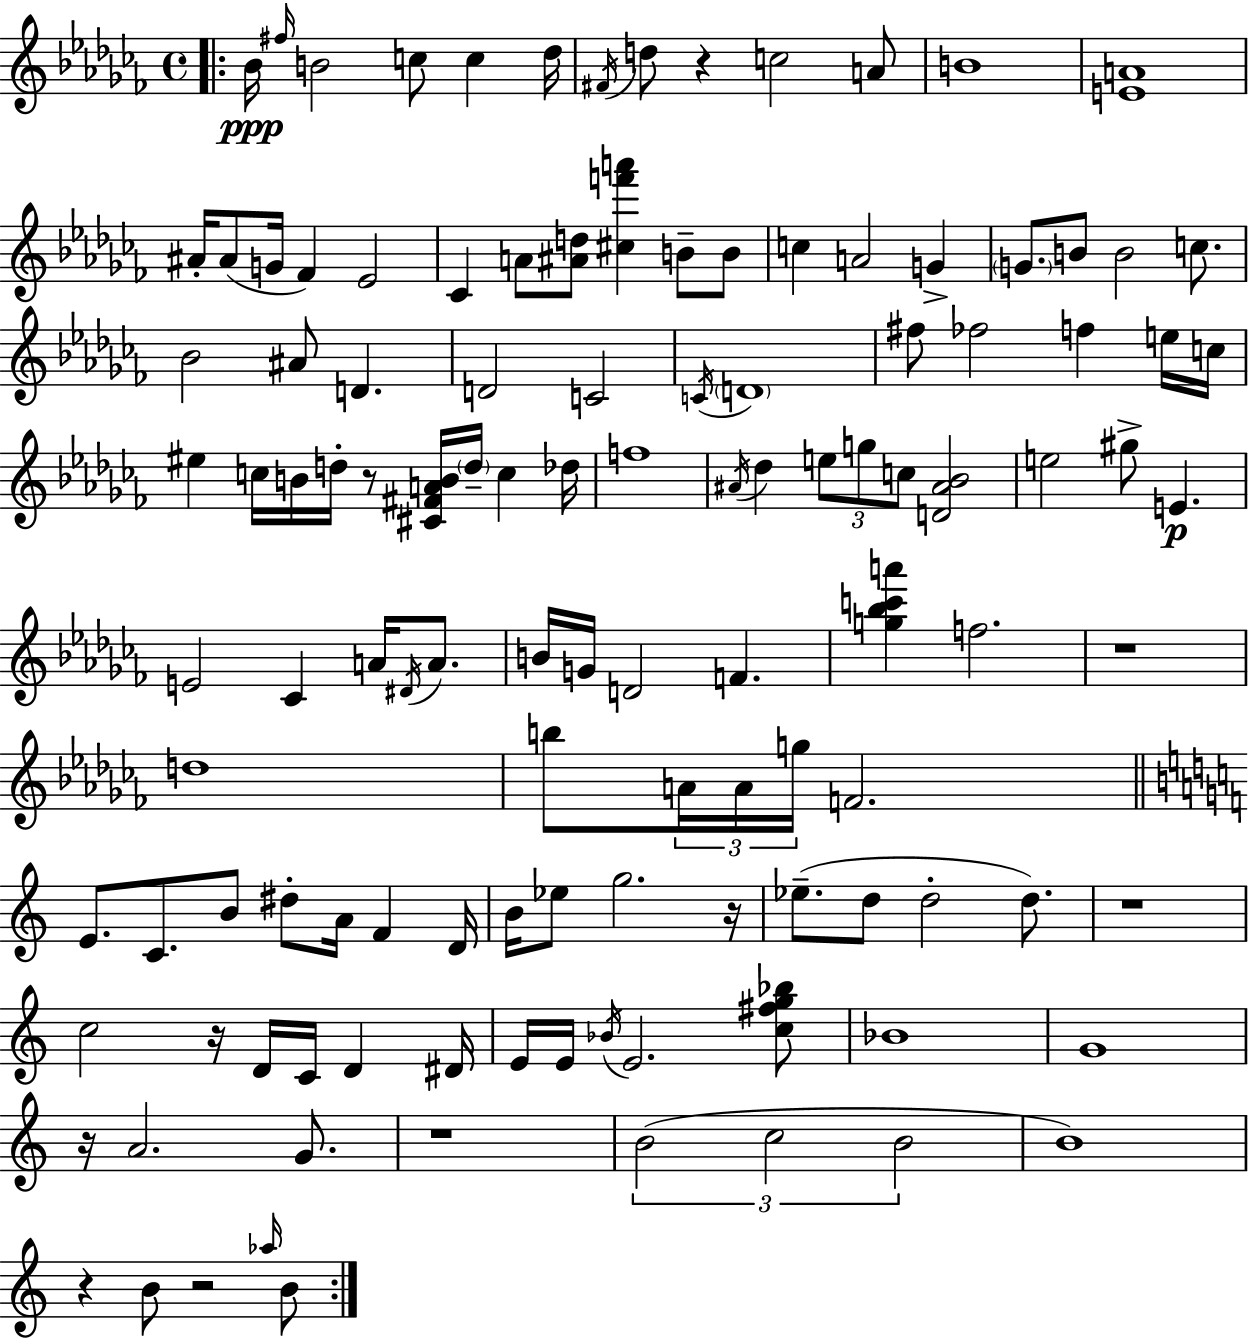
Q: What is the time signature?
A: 4/4